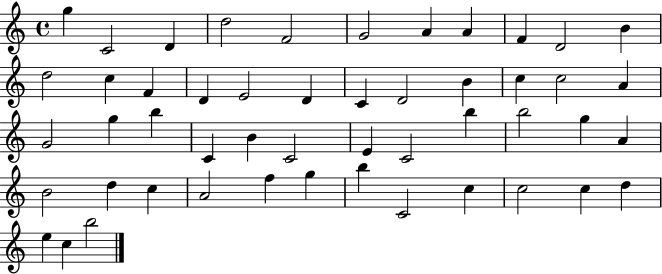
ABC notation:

X:1
T:
M:C
L:1/8
K:C
g2 C4 D2 | d4 F4 | G4 A2 A2 | F2 D4 B2 |
d4 c2 F2 | D2 E4 D2 | C2 D4 B2 | c2 c4 A2 |
G4 g2 b2 | C2 B2 C4 | E2 C4 b2 | b4 g2 A2 |
B4 d2 c2 | A4 f2 g2 | b2 C4 c2 | c4 c2 d2 |
e2 c2 b4 |]